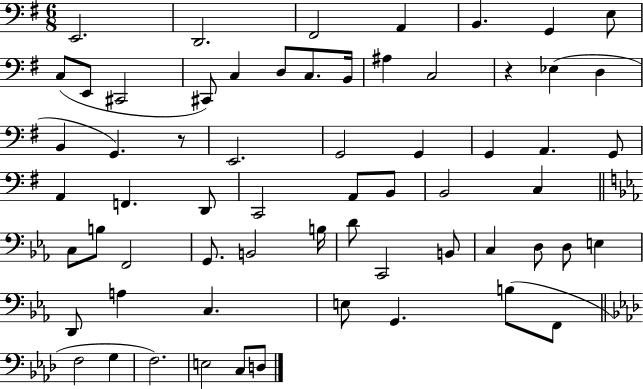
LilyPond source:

{
  \clef bass
  \numericTimeSignature
  \time 6/8
  \key g \major
  e,2. | d,2. | fis,2 a,4 | b,4. g,4 e8 | \break c8( e,8 cis,2 | cis,8) c4 d8 c8. b,16 | ais4 c2 | r4 ees4( d4 | \break b,4 g,4.) r8 | e,2. | g,2 g,4 | g,4 a,4. g,8 | \break a,4 f,4. d,8 | c,2 a,8 b,8 | b,2 c4 | \bar "||" \break \key ees \major c8 b8 f,2 | g,8. b,2 b16 | d'8 c,2 b,8 | c4 d8 d8 e4 | \break d,8 a4 c4. | e8 g,4. b8( f,8 | \bar "||" \break \key f \minor f2 g4 | f2.) | e2 c8 d8 | \bar "|."
}